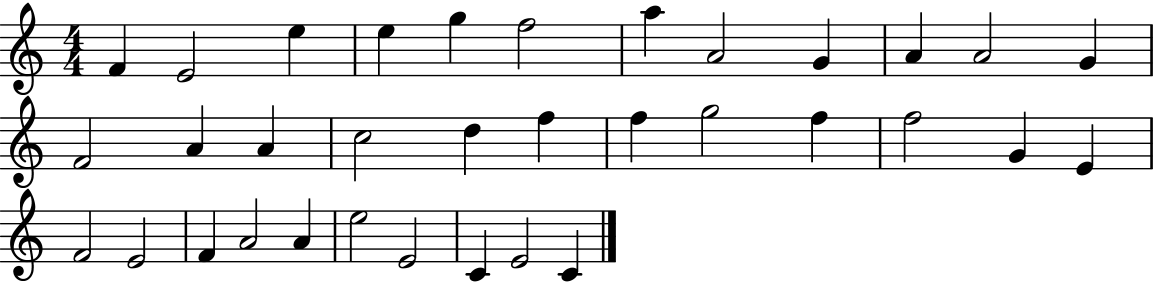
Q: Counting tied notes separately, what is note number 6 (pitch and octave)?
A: F5